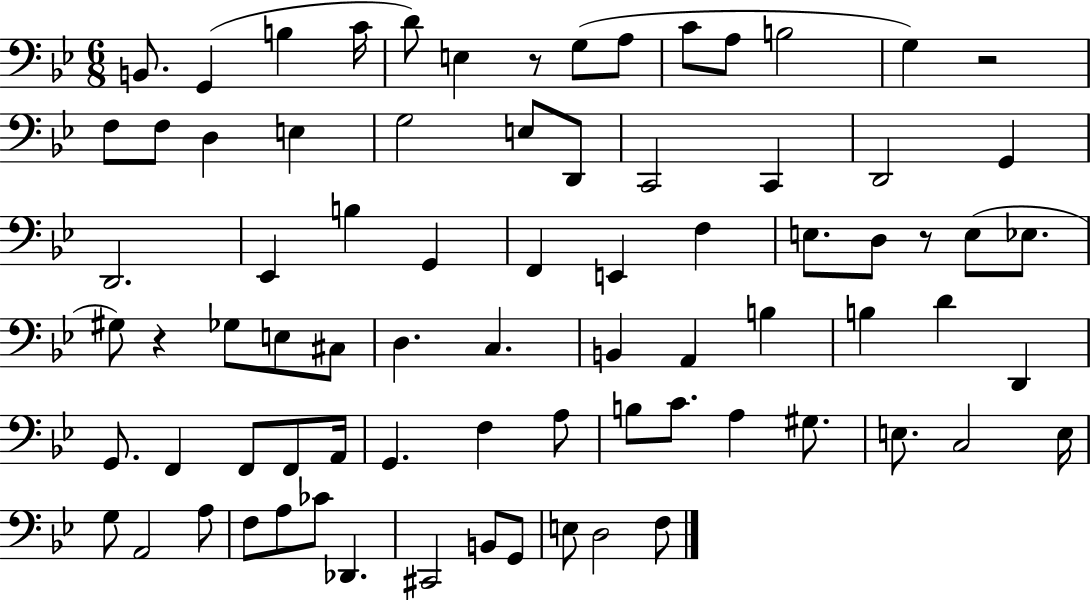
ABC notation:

X:1
T:
M:6/8
L:1/8
K:Bb clef=bass
=B,,3/2 (G,,2 =B,2 C/2 | D) =E,2 z (G, A, | C A, =B,4 | G,2) z4 |
F, F, D,2 =E,2 | G,4 =E, D,, | C,,4 C,,2 | D,,4 G,,2 |
D,,6 | E,,2 =B,2 G,,2 | F,,2 =E,,2 F,2 | =E,3/2 D, z (=E, _E,3/2 |
^G,) z2 _G, =E, ^C, | D,3 C,3 | =B,,2 A,,2 =B,2 | =B,2 D2 D,,2 |
G,,3/2 F,,2 F,, F,, A,,/2 | G,,3 F,2 A, | =B, C3/2 A,2 ^G,3/2 | =E,3/2 C,4 =E,/2 |
G, A,,4 A, | F, A, _C _D,,3 | ^C,,4 =B,, G,, | =E, D,4 F, |]